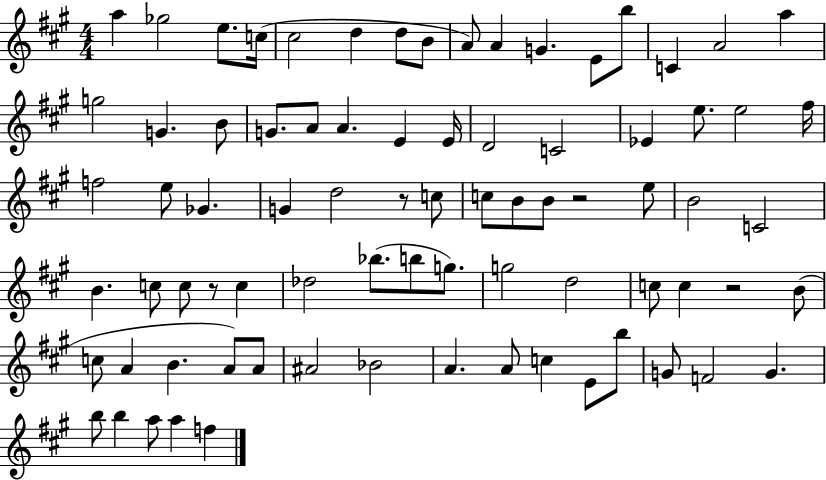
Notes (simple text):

A5/q Gb5/h E5/e. C5/s C#5/h D5/q D5/e B4/e A4/e A4/q G4/q. E4/e B5/e C4/q A4/h A5/q G5/h G4/q. B4/e G4/e. A4/e A4/q. E4/q E4/s D4/h C4/h Eb4/q E5/e. E5/h F#5/s F5/h E5/e Gb4/q. G4/q D5/h R/e C5/e C5/e B4/e B4/e R/h E5/e B4/h C4/h B4/q. C5/e C5/e R/e C5/q Db5/h Bb5/e. B5/e G5/e. G5/h D5/h C5/e C5/q R/h B4/e C5/e A4/q B4/q. A4/e A4/e A#4/h Bb4/h A4/q. A4/e C5/q E4/e B5/e G4/e F4/h G4/q. B5/e B5/q A5/e A5/q F5/q